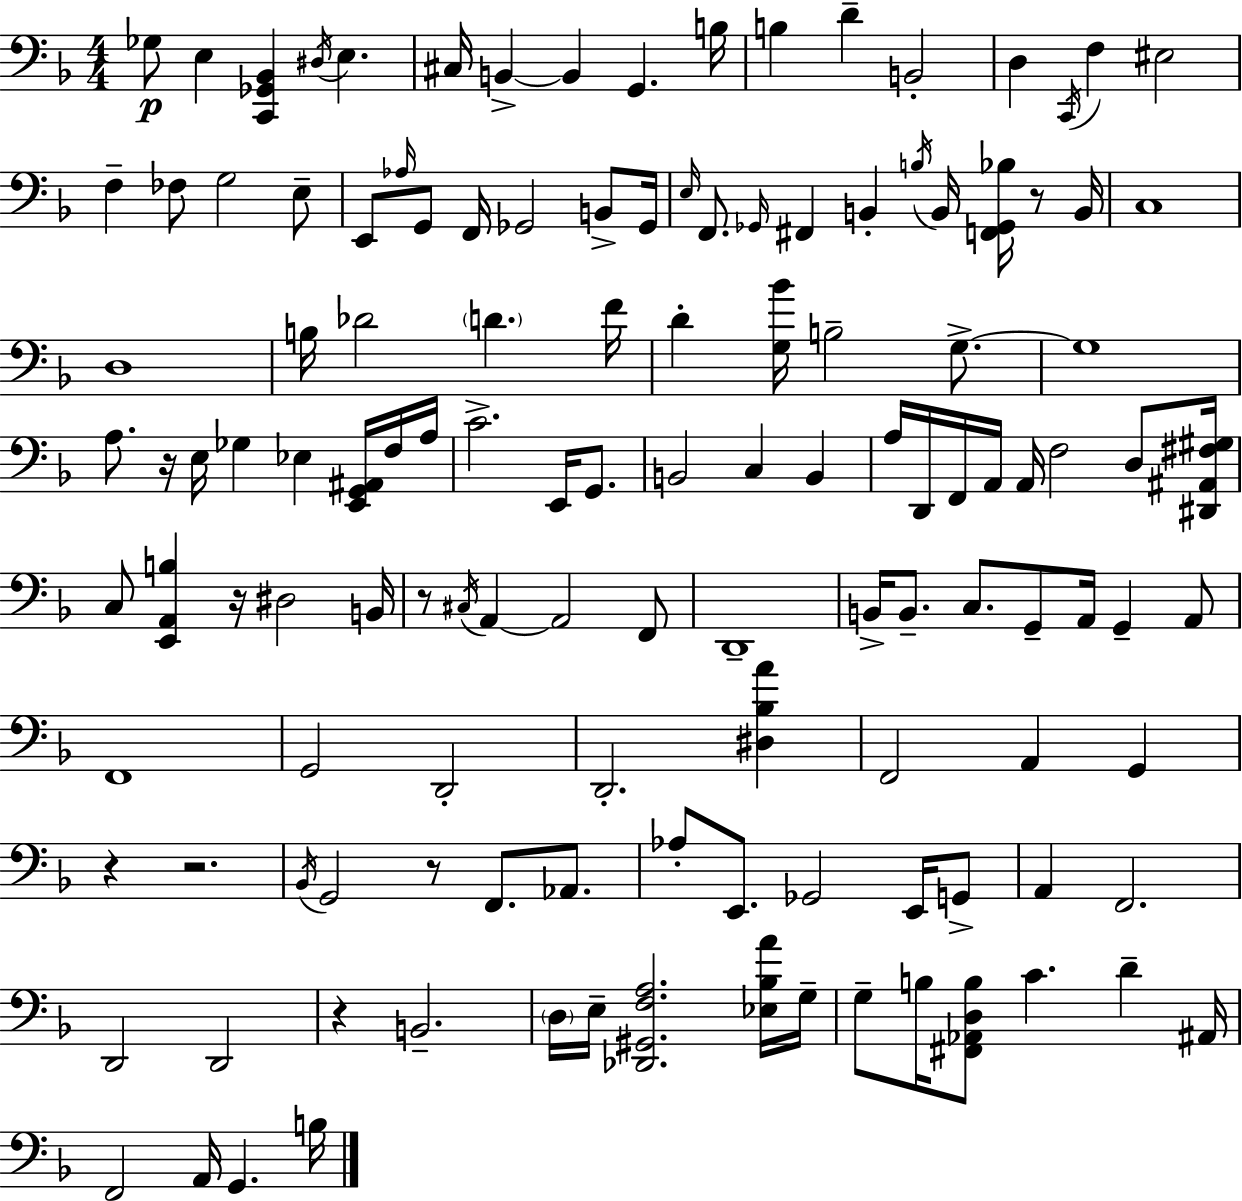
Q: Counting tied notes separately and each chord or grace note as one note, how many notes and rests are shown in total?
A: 130